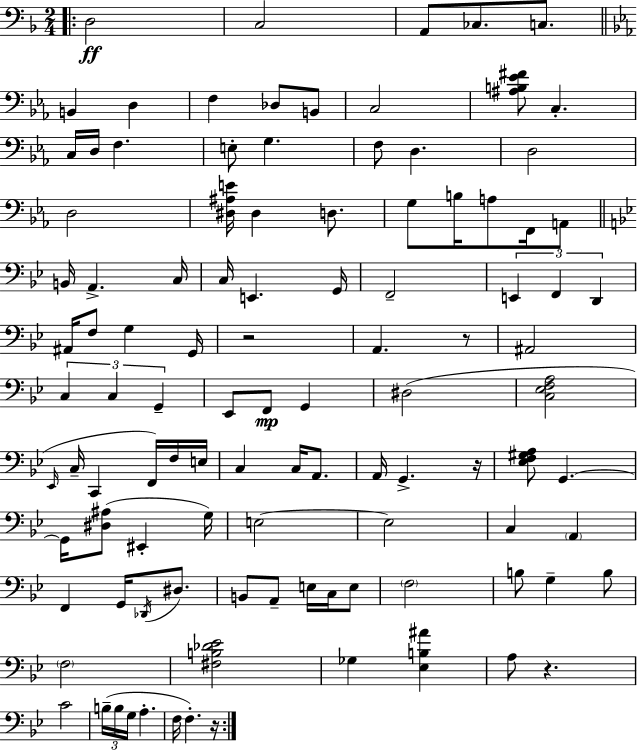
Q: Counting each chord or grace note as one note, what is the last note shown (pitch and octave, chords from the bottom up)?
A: F3